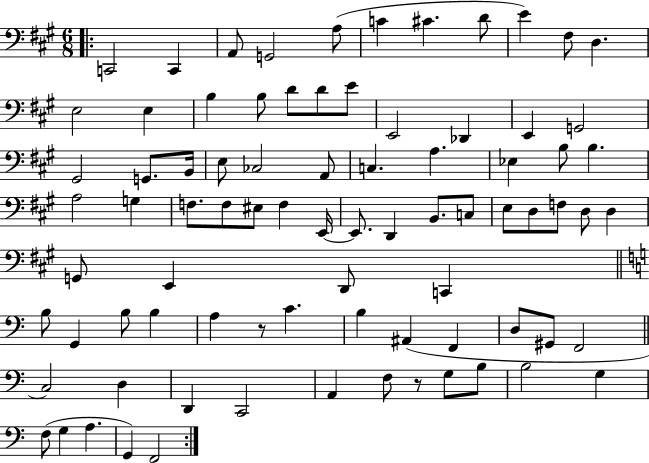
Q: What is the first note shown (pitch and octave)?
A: C2